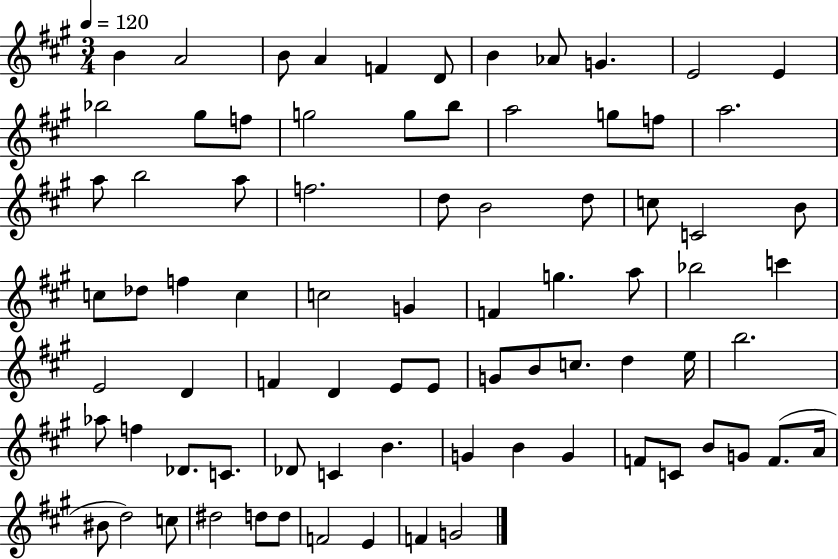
B4/q A4/h B4/e A4/q F4/q D4/e B4/q Ab4/e G4/q. E4/h E4/q Bb5/h G#5/e F5/e G5/h G5/e B5/e A5/h G5/e F5/e A5/h. A5/e B5/h A5/e F5/h. D5/e B4/h D5/e C5/e C4/h B4/e C5/e Db5/e F5/q C5/q C5/h G4/q F4/q G5/q. A5/e Bb5/h C6/q E4/h D4/q F4/q D4/q E4/e E4/e G4/e B4/e C5/e. D5/q E5/s B5/h. Ab5/e F5/q Db4/e. C4/e. Db4/e C4/q B4/q. G4/q B4/q G4/q F4/e C4/e B4/e G4/e F4/e. A4/s B#4/e D5/h C5/e D#5/h D5/e D5/e F4/h E4/q F4/q G4/h